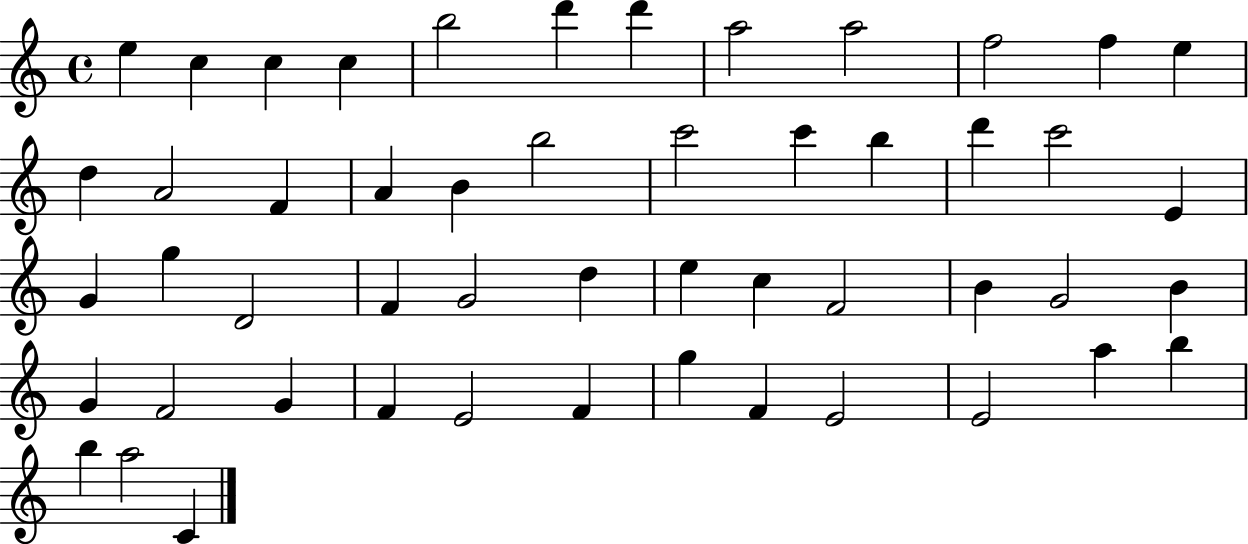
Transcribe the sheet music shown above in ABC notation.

X:1
T:
M:C
L:1/8
K:C
e2 c2 c2 c2 | b4 d'2 d'2 | a4 a4 | f4 f2 e2 |
d2 A4 F2 | A2 B2 b4 | c'4 c'2 b2 | d'2 c'4 E2 |
G2 g2 D4 | F2 G4 d2 | e2 c2 F4 | B2 G4 B2 |
G2 F4 G2 | F2 E4 F2 | g2 F2 E4 | E4 a2 b2 |
b2 a4 C2 |]